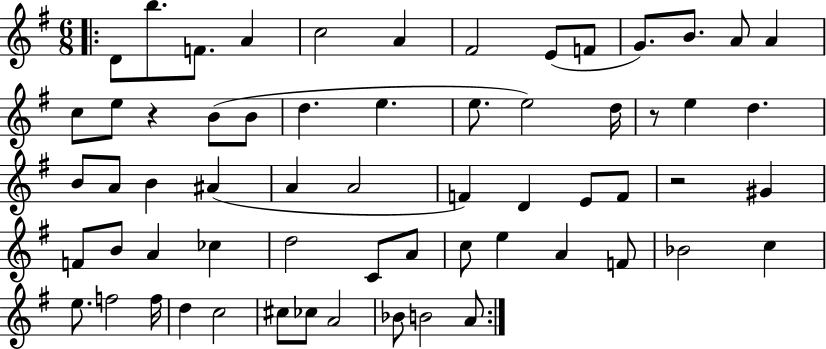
X:1
T:
M:6/8
L:1/8
K:G
|: D b3/2 =F3/2 A2 | c4 A2 | F4 (E =F | G3/2) B3/2 A A2 |
c e z2 (B B | d3 e3 | e3/2 e4) d/2 | z e2 d3 |
B A B2 (^A2 | A2 A4 | =F2) D2 E =F | z4 ^G2 |
=F B A2 _c2 | d4 C A | c e2 A2 =F | _B4 c2 |
e3/2 =f4 =f/2 | d2 c4 | ^c _c A4 | _B =B4 A :|